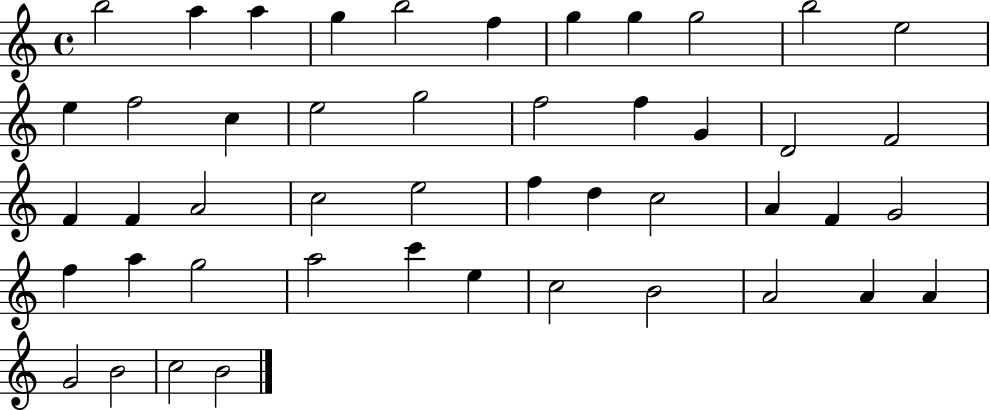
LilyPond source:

{
  \clef treble
  \time 4/4
  \defaultTimeSignature
  \key c \major
  b''2 a''4 a''4 | g''4 b''2 f''4 | g''4 g''4 g''2 | b''2 e''2 | \break e''4 f''2 c''4 | e''2 g''2 | f''2 f''4 g'4 | d'2 f'2 | \break f'4 f'4 a'2 | c''2 e''2 | f''4 d''4 c''2 | a'4 f'4 g'2 | \break f''4 a''4 g''2 | a''2 c'''4 e''4 | c''2 b'2 | a'2 a'4 a'4 | \break g'2 b'2 | c''2 b'2 | \bar "|."
}